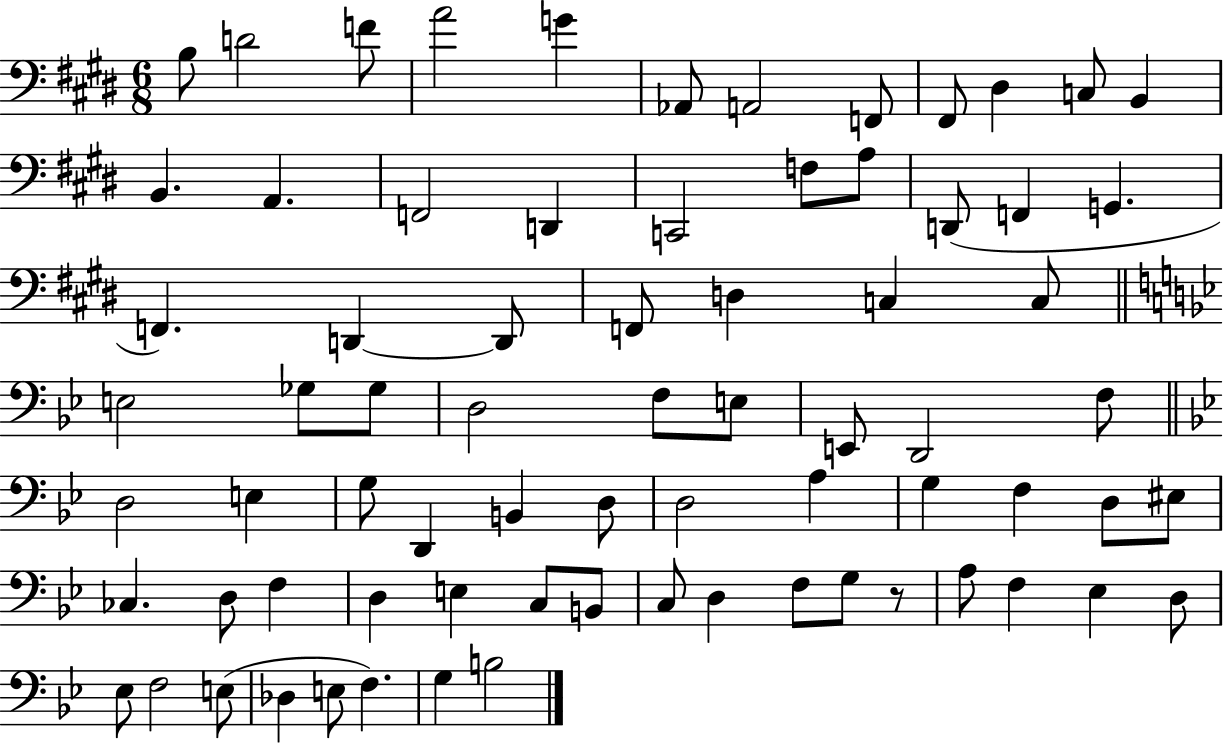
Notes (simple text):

B3/e D4/h F4/e A4/h G4/q Ab2/e A2/h F2/e F#2/e D#3/q C3/e B2/q B2/q. A2/q. F2/h D2/q C2/h F3/e A3/e D2/e F2/q G2/q. F2/q. D2/q D2/e F2/e D3/q C3/q C3/e E3/h Gb3/e Gb3/e D3/h F3/e E3/e E2/e D2/h F3/e D3/h E3/q G3/e D2/q B2/q D3/e D3/h A3/q G3/q F3/q D3/e E#3/e Cb3/q. D3/e F3/q D3/q E3/q C3/e B2/e C3/e D3/q F3/e G3/e R/e A3/e F3/q Eb3/q D3/e Eb3/e F3/h E3/e Db3/q E3/e F3/q. G3/q B3/h